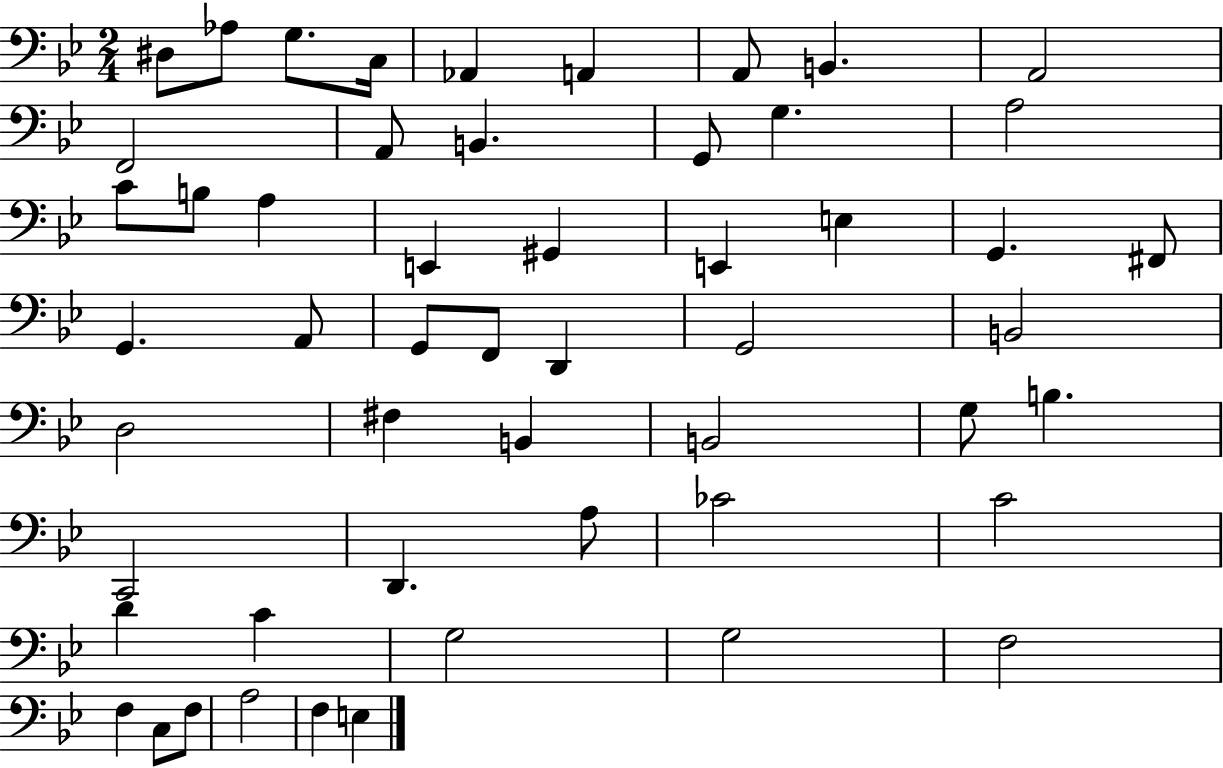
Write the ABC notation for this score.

X:1
T:
M:2/4
L:1/8
K:Bb clef=bass
^D, _A, G,3/2 C,/2 | _A,,2 =A,,2 | A,, =B,,3 | A,,4 |
F,,4 | A,, =B,,3 | G,, G,3 | A,4 |
C =B, A,2 | =E,,2 ^G,,2 | =E,,2 =E,2 | G,,3 ^F,, |
G,,3 A,, | G,, F,, D,,2 | G,,4 | =B,,4 |
D,4 | ^F,2 =B,,2 | =B,,4 | G, =B,3 |
C,,4 | D,,3 A, | _C4 | C4 |
D2 C2 | G,4 | G,4 | F,4 |
F,2 C, F, | A,4 | F,2 =E,2 |]